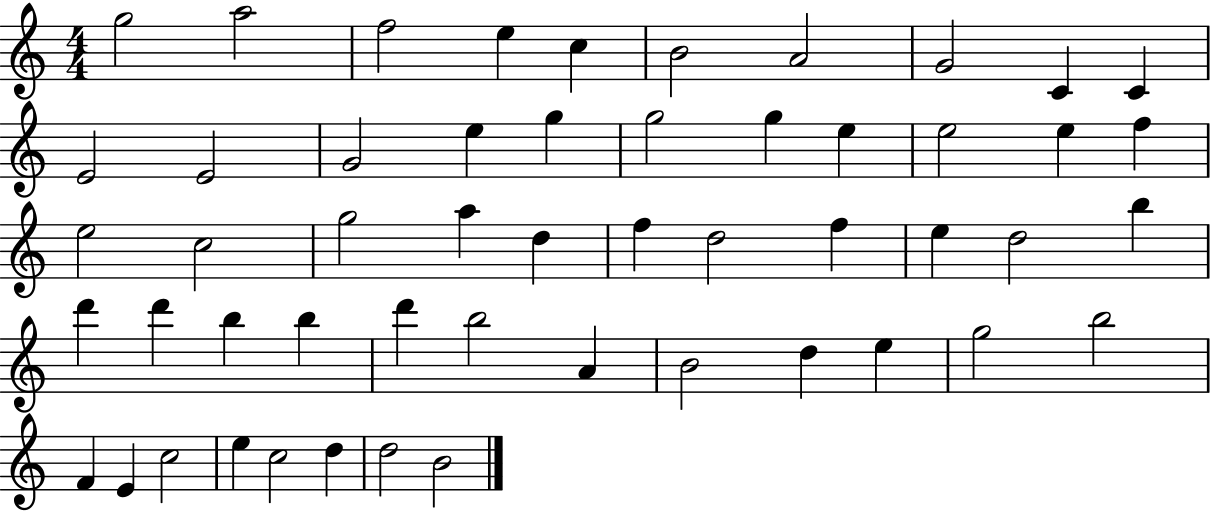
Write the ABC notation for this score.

X:1
T:
M:4/4
L:1/8
K:C
g4 a4 | f4 e2 c2 | B4 A4 | G4 C2 C2 |
E4 E4 | G4 e2 g2 | g4 g2 e2 | e4 e2 f2 |
e4 c4 | g4 a2 d2 | f2 d4 f2 | e2 d4 b2 |
d'2 d'2 b2 b2 | d'2 b4 A2 | B4 d2 e2 | g4 b4 |
F2 E2 c4 | e2 c4 d2 | d4 B4 |]